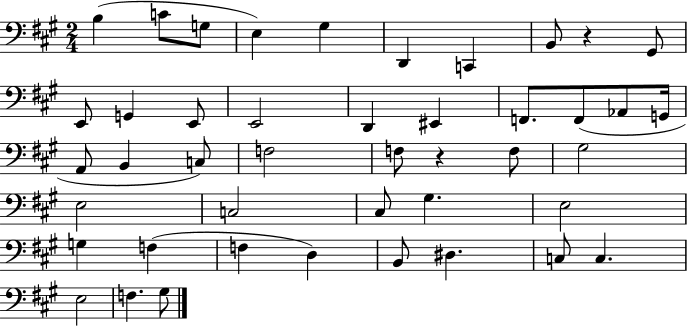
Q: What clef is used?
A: bass